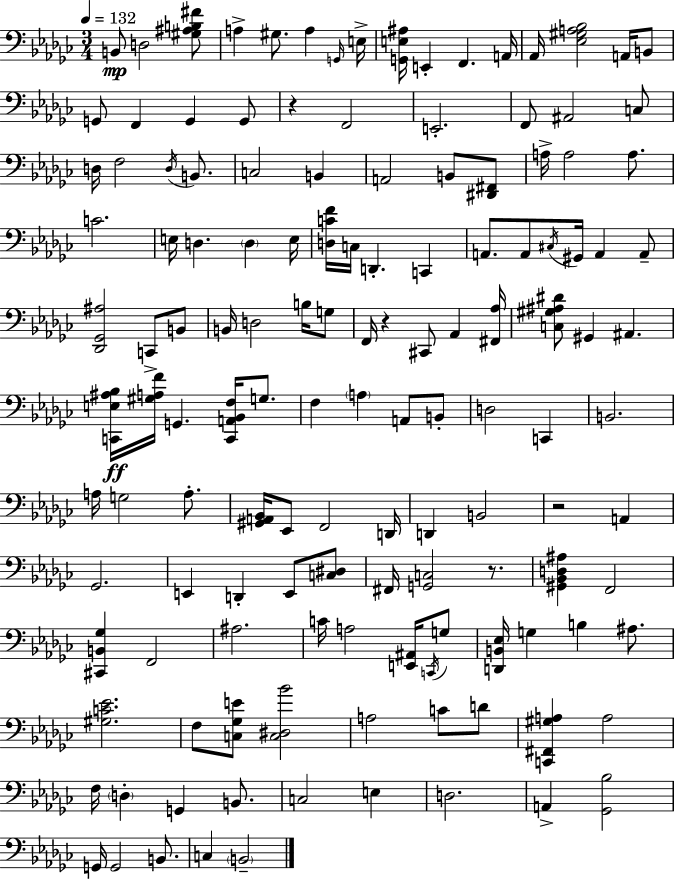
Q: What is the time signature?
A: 3/4